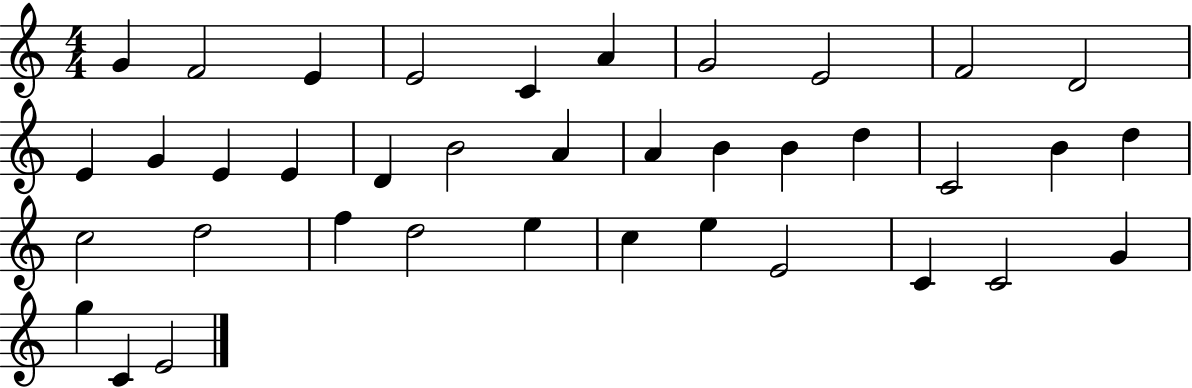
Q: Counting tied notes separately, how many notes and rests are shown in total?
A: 38